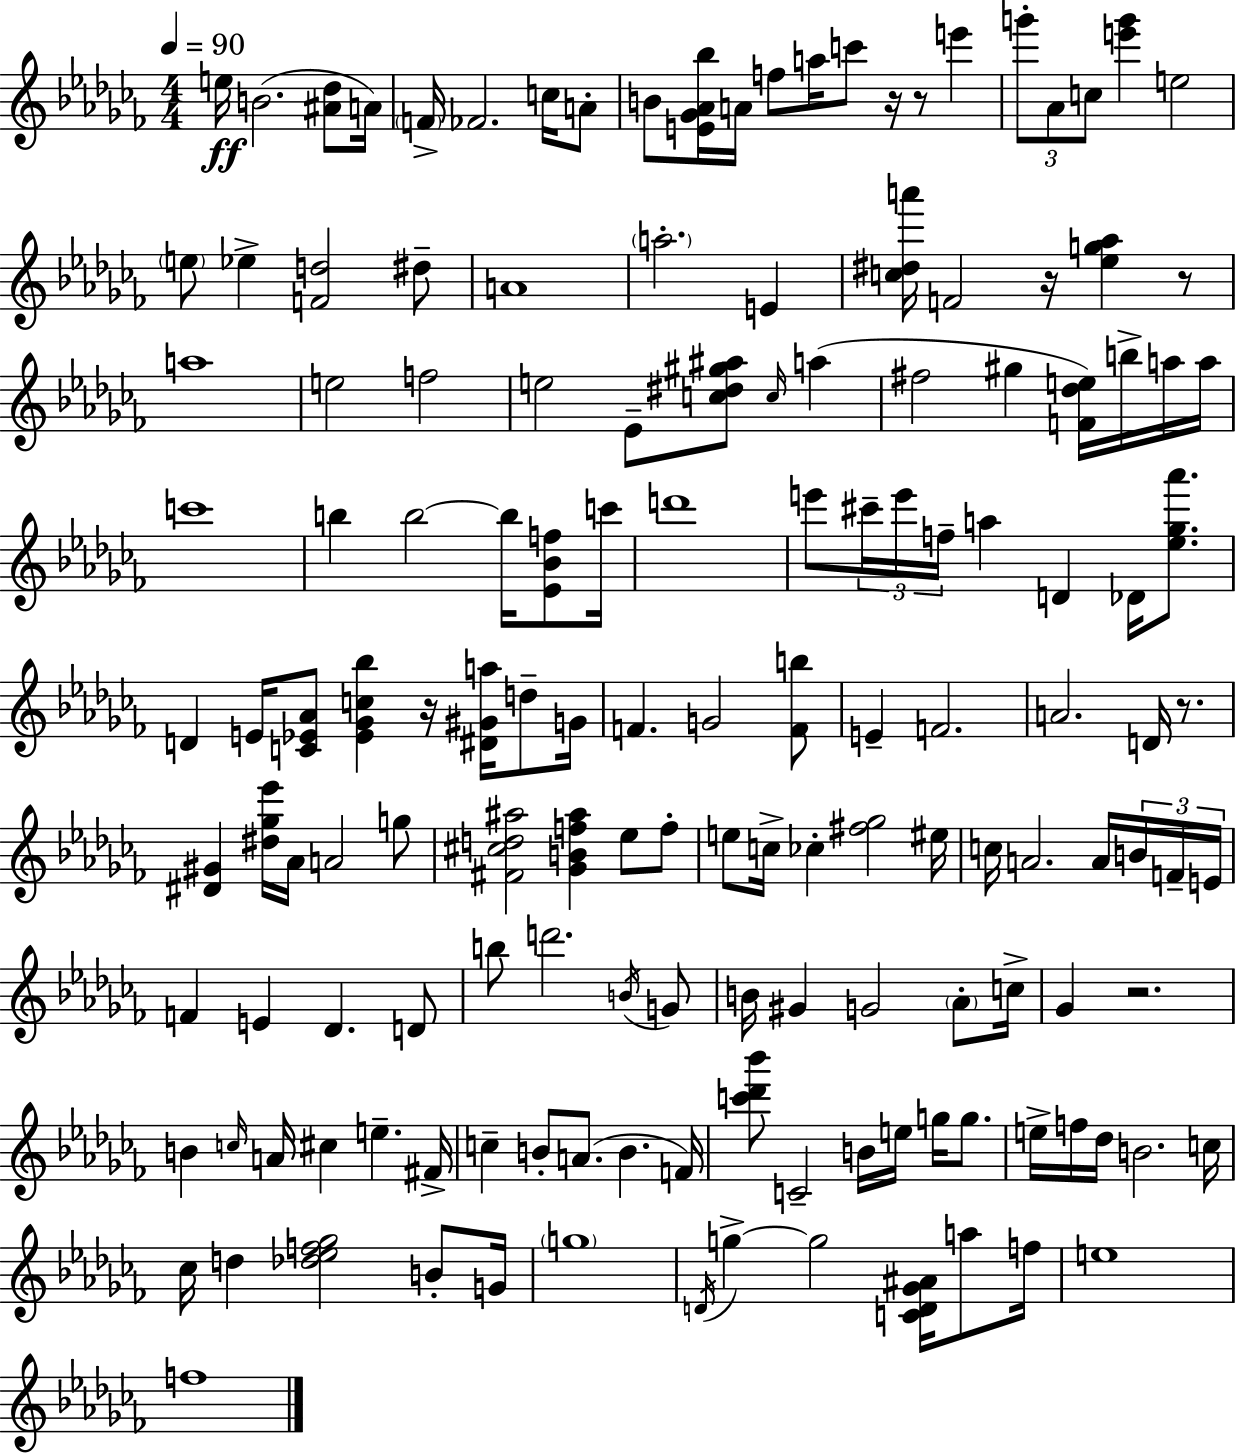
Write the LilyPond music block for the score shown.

{
  \clef treble
  \numericTimeSignature
  \time 4/4
  \key aes \minor
  \tempo 4 = 90
  e''16\ff b'2.( <ais' des''>8 a'16) | \parenthesize f'16-> fes'2. c''16 a'8-. | b'8 <e' ges' aes' bes''>16 a'16 f''8 a''16 c'''8 r16 r8 e'''4 | \tuplet 3/2 { g'''8-. aes'8 c''8 } <e''' g'''>4 e''2 | \break \parenthesize e''8 ees''4-> <f' d''>2 dis''8-- | a'1 | \parenthesize a''2.-. e'4 | <c'' dis'' a'''>16 f'2 r16 <ees'' g'' aes''>4 r8 | \break a''1 | e''2 f''2 | e''2 ees'8-- <c'' dis'' gis'' ais''>8 \grace { c''16 }( a''4 | fis''2 gis''4 <f' des'' e''>16) b''16-> a''16 a''16 | \break c'''1 | b''4 b''2~ b''16 <ees' bes' f''>8 c'''16 | d'''1 | e'''8 \tuplet 3/2 { cis'''16-- e'''16 f''16-- } a''4 d'4 des'16 <ees'' ges'' aes'''>8. | \break d'4 e'16 <c' ees' aes'>8 <ees' ges' c'' bes''>4 r16 <dis' gis' a''>16 d''8-- g'16 | f'4. g'2 <f' b''>8 | e'4-- f'2. | a'2. d'16 r8. | \break <dis' gis'>4 <dis'' ges'' ees'''>16 aes'16 a'2 g''8 | <fis' cis'' d'' ais''>2 <ges' b' f'' ais''>4 ees''8 f''8-. | e''8 c''16-> ces''4-. <fis'' ges''>2 eis''16 | c''16 a'2. a'16 \tuplet 3/2 { b'16 f'16-- e'16 } | \break f'4 e'4 des'4. d'8 | b''8 d'''2. \acciaccatura { b'16 } g'8 | b'16 gis'4 g'2 \parenthesize aes'8-. c''16-> | ges'4 r2. | \break b'4 \grace { c''16 } a'16 cis''4 e''4.-- fis'16-> | c''4-- b'8-. a'8.( b'4. f'16) | <c''' des''' bes'''>8 c'2-- b'16 e''16 g''16 g''8. | e''16-> f''16 des''16 b'2. c''16 | \break ces''16 d''4 <des'' ees'' f'' ges''>2 b'8-. g'16 | \parenthesize g''1 | \acciaccatura { d'16 } g''4->~ g''2 <c' d' ges' ais'>16 a''8 f''16 | e''1 | \break f''1 | \bar "|."
}